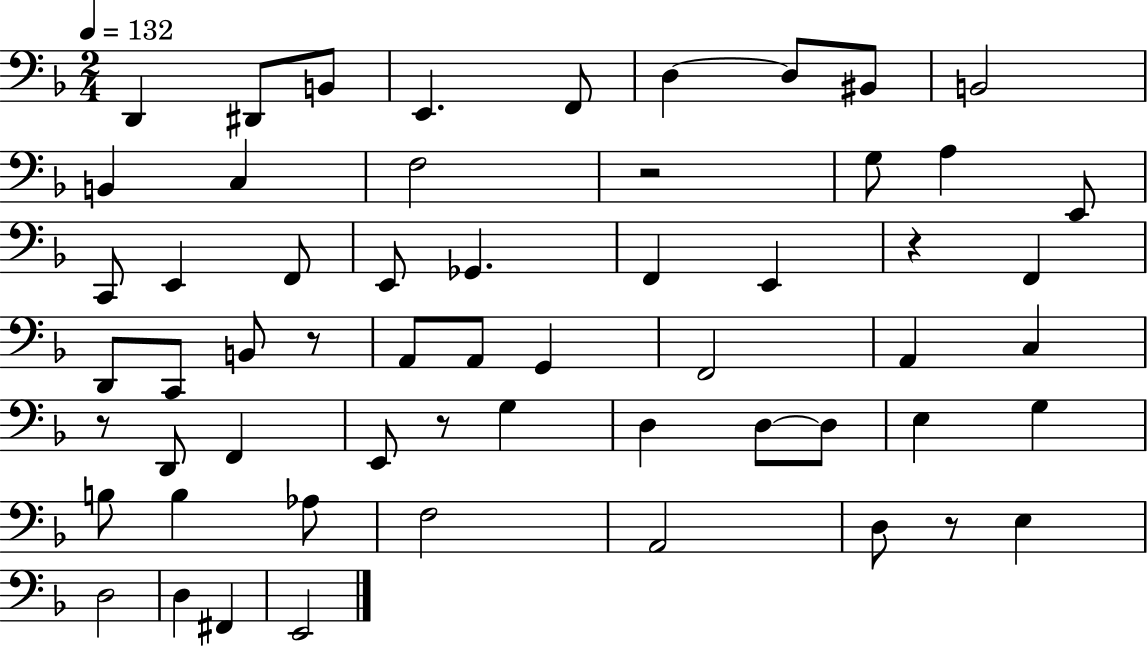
{
  \clef bass
  \numericTimeSignature
  \time 2/4
  \key f \major
  \tempo 4 = 132
  d,4 dis,8 b,8 | e,4. f,8 | d4~ d8 bis,8 | b,2 | \break b,4 c4 | f2 | r2 | g8 a4 e,8 | \break c,8 e,4 f,8 | e,8 ges,4. | f,4 e,4 | r4 f,4 | \break d,8 c,8 b,8 r8 | a,8 a,8 g,4 | f,2 | a,4 c4 | \break r8 d,8 f,4 | e,8 r8 g4 | d4 d8~ d8 | e4 g4 | \break b8 b4 aes8 | f2 | a,2 | d8 r8 e4 | \break d2 | d4 fis,4 | e,2 | \bar "|."
}